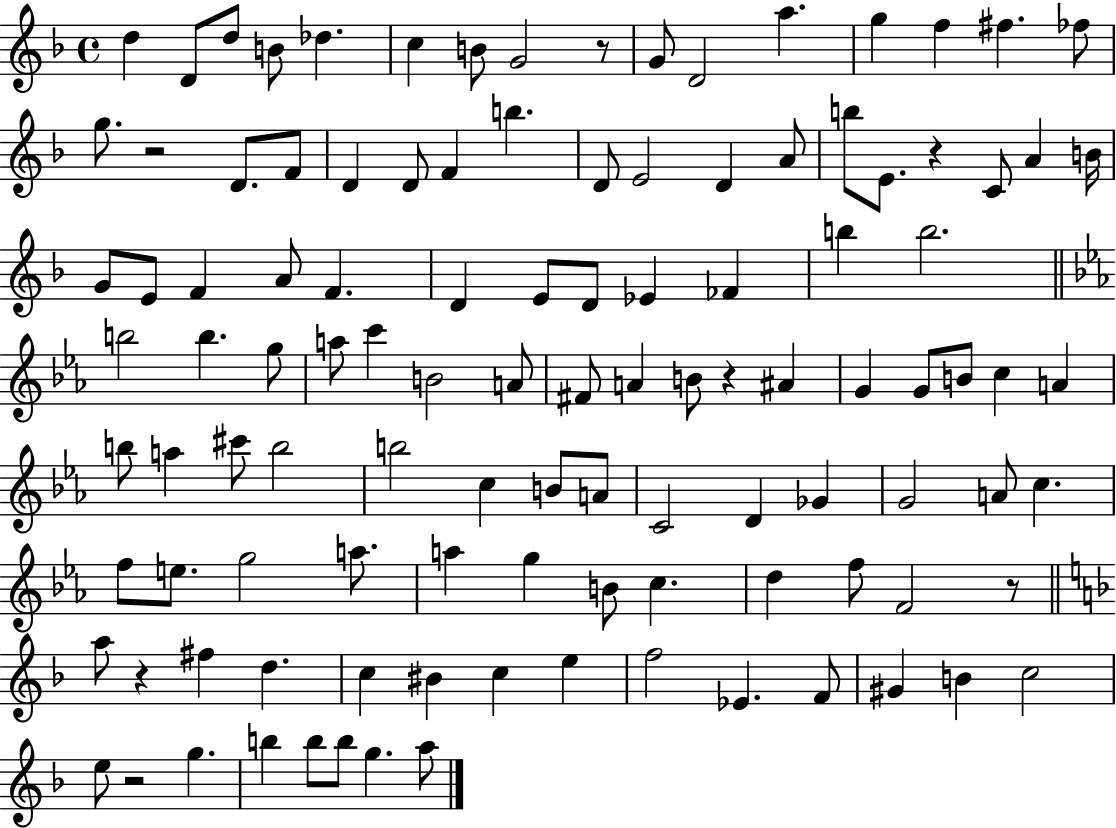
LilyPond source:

{
  \clef treble
  \time 4/4
  \defaultTimeSignature
  \key f \major
  d''4 d'8 d''8 b'8 des''4. | c''4 b'8 g'2 r8 | g'8 d'2 a''4. | g''4 f''4 fis''4. fes''8 | \break g''8. r2 d'8. f'8 | d'4 d'8 f'4 b''4. | d'8 e'2 d'4 a'8 | b''8 e'8. r4 c'8 a'4 b'16 | \break g'8 e'8 f'4 a'8 f'4. | d'4 e'8 d'8 ees'4 fes'4 | b''4 b''2. | \bar "||" \break \key ees \major b''2 b''4. g''8 | a''8 c'''4 b'2 a'8 | fis'8 a'4 b'8 r4 ais'4 | g'4 g'8 b'8 c''4 a'4 | \break b''8 a''4 cis'''8 b''2 | b''2 c''4 b'8 a'8 | c'2 d'4 ges'4 | g'2 a'8 c''4. | \break f''8 e''8. g''2 a''8. | a''4 g''4 b'8 c''4. | d''4 f''8 f'2 r8 | \bar "||" \break \key d \minor a''8 r4 fis''4 d''4. | c''4 bis'4 c''4 e''4 | f''2 ees'4. f'8 | gis'4 b'4 c''2 | \break e''8 r2 g''4. | b''4 b''8 b''8 g''4. a''8 | \bar "|."
}